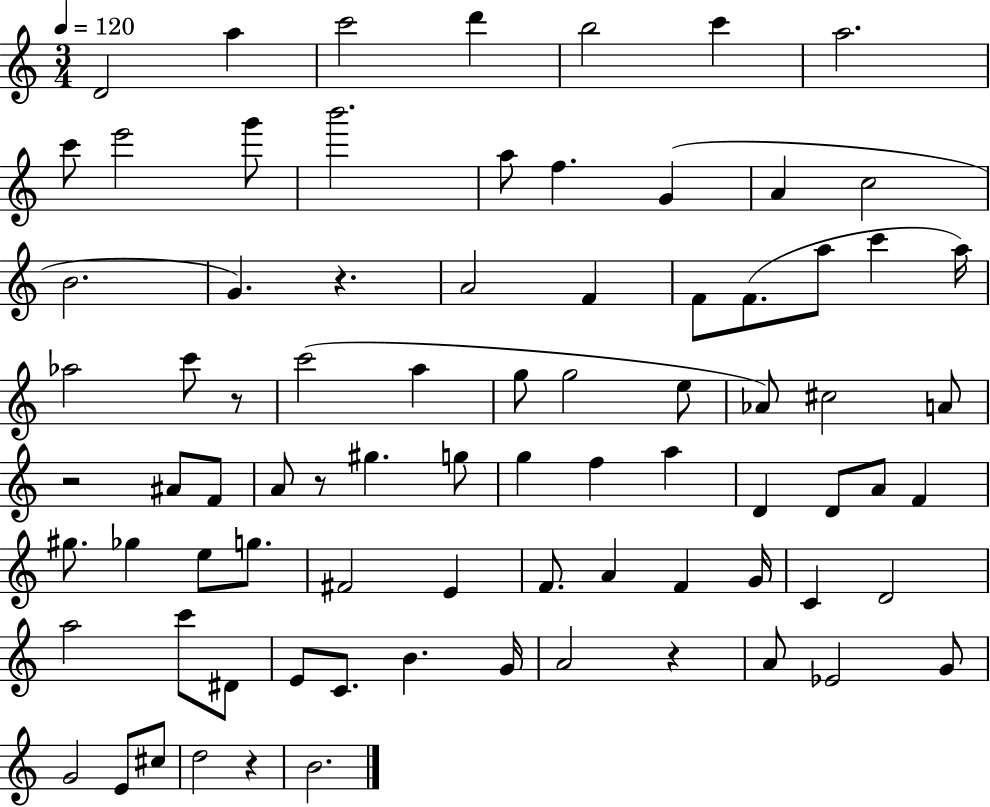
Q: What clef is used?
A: treble